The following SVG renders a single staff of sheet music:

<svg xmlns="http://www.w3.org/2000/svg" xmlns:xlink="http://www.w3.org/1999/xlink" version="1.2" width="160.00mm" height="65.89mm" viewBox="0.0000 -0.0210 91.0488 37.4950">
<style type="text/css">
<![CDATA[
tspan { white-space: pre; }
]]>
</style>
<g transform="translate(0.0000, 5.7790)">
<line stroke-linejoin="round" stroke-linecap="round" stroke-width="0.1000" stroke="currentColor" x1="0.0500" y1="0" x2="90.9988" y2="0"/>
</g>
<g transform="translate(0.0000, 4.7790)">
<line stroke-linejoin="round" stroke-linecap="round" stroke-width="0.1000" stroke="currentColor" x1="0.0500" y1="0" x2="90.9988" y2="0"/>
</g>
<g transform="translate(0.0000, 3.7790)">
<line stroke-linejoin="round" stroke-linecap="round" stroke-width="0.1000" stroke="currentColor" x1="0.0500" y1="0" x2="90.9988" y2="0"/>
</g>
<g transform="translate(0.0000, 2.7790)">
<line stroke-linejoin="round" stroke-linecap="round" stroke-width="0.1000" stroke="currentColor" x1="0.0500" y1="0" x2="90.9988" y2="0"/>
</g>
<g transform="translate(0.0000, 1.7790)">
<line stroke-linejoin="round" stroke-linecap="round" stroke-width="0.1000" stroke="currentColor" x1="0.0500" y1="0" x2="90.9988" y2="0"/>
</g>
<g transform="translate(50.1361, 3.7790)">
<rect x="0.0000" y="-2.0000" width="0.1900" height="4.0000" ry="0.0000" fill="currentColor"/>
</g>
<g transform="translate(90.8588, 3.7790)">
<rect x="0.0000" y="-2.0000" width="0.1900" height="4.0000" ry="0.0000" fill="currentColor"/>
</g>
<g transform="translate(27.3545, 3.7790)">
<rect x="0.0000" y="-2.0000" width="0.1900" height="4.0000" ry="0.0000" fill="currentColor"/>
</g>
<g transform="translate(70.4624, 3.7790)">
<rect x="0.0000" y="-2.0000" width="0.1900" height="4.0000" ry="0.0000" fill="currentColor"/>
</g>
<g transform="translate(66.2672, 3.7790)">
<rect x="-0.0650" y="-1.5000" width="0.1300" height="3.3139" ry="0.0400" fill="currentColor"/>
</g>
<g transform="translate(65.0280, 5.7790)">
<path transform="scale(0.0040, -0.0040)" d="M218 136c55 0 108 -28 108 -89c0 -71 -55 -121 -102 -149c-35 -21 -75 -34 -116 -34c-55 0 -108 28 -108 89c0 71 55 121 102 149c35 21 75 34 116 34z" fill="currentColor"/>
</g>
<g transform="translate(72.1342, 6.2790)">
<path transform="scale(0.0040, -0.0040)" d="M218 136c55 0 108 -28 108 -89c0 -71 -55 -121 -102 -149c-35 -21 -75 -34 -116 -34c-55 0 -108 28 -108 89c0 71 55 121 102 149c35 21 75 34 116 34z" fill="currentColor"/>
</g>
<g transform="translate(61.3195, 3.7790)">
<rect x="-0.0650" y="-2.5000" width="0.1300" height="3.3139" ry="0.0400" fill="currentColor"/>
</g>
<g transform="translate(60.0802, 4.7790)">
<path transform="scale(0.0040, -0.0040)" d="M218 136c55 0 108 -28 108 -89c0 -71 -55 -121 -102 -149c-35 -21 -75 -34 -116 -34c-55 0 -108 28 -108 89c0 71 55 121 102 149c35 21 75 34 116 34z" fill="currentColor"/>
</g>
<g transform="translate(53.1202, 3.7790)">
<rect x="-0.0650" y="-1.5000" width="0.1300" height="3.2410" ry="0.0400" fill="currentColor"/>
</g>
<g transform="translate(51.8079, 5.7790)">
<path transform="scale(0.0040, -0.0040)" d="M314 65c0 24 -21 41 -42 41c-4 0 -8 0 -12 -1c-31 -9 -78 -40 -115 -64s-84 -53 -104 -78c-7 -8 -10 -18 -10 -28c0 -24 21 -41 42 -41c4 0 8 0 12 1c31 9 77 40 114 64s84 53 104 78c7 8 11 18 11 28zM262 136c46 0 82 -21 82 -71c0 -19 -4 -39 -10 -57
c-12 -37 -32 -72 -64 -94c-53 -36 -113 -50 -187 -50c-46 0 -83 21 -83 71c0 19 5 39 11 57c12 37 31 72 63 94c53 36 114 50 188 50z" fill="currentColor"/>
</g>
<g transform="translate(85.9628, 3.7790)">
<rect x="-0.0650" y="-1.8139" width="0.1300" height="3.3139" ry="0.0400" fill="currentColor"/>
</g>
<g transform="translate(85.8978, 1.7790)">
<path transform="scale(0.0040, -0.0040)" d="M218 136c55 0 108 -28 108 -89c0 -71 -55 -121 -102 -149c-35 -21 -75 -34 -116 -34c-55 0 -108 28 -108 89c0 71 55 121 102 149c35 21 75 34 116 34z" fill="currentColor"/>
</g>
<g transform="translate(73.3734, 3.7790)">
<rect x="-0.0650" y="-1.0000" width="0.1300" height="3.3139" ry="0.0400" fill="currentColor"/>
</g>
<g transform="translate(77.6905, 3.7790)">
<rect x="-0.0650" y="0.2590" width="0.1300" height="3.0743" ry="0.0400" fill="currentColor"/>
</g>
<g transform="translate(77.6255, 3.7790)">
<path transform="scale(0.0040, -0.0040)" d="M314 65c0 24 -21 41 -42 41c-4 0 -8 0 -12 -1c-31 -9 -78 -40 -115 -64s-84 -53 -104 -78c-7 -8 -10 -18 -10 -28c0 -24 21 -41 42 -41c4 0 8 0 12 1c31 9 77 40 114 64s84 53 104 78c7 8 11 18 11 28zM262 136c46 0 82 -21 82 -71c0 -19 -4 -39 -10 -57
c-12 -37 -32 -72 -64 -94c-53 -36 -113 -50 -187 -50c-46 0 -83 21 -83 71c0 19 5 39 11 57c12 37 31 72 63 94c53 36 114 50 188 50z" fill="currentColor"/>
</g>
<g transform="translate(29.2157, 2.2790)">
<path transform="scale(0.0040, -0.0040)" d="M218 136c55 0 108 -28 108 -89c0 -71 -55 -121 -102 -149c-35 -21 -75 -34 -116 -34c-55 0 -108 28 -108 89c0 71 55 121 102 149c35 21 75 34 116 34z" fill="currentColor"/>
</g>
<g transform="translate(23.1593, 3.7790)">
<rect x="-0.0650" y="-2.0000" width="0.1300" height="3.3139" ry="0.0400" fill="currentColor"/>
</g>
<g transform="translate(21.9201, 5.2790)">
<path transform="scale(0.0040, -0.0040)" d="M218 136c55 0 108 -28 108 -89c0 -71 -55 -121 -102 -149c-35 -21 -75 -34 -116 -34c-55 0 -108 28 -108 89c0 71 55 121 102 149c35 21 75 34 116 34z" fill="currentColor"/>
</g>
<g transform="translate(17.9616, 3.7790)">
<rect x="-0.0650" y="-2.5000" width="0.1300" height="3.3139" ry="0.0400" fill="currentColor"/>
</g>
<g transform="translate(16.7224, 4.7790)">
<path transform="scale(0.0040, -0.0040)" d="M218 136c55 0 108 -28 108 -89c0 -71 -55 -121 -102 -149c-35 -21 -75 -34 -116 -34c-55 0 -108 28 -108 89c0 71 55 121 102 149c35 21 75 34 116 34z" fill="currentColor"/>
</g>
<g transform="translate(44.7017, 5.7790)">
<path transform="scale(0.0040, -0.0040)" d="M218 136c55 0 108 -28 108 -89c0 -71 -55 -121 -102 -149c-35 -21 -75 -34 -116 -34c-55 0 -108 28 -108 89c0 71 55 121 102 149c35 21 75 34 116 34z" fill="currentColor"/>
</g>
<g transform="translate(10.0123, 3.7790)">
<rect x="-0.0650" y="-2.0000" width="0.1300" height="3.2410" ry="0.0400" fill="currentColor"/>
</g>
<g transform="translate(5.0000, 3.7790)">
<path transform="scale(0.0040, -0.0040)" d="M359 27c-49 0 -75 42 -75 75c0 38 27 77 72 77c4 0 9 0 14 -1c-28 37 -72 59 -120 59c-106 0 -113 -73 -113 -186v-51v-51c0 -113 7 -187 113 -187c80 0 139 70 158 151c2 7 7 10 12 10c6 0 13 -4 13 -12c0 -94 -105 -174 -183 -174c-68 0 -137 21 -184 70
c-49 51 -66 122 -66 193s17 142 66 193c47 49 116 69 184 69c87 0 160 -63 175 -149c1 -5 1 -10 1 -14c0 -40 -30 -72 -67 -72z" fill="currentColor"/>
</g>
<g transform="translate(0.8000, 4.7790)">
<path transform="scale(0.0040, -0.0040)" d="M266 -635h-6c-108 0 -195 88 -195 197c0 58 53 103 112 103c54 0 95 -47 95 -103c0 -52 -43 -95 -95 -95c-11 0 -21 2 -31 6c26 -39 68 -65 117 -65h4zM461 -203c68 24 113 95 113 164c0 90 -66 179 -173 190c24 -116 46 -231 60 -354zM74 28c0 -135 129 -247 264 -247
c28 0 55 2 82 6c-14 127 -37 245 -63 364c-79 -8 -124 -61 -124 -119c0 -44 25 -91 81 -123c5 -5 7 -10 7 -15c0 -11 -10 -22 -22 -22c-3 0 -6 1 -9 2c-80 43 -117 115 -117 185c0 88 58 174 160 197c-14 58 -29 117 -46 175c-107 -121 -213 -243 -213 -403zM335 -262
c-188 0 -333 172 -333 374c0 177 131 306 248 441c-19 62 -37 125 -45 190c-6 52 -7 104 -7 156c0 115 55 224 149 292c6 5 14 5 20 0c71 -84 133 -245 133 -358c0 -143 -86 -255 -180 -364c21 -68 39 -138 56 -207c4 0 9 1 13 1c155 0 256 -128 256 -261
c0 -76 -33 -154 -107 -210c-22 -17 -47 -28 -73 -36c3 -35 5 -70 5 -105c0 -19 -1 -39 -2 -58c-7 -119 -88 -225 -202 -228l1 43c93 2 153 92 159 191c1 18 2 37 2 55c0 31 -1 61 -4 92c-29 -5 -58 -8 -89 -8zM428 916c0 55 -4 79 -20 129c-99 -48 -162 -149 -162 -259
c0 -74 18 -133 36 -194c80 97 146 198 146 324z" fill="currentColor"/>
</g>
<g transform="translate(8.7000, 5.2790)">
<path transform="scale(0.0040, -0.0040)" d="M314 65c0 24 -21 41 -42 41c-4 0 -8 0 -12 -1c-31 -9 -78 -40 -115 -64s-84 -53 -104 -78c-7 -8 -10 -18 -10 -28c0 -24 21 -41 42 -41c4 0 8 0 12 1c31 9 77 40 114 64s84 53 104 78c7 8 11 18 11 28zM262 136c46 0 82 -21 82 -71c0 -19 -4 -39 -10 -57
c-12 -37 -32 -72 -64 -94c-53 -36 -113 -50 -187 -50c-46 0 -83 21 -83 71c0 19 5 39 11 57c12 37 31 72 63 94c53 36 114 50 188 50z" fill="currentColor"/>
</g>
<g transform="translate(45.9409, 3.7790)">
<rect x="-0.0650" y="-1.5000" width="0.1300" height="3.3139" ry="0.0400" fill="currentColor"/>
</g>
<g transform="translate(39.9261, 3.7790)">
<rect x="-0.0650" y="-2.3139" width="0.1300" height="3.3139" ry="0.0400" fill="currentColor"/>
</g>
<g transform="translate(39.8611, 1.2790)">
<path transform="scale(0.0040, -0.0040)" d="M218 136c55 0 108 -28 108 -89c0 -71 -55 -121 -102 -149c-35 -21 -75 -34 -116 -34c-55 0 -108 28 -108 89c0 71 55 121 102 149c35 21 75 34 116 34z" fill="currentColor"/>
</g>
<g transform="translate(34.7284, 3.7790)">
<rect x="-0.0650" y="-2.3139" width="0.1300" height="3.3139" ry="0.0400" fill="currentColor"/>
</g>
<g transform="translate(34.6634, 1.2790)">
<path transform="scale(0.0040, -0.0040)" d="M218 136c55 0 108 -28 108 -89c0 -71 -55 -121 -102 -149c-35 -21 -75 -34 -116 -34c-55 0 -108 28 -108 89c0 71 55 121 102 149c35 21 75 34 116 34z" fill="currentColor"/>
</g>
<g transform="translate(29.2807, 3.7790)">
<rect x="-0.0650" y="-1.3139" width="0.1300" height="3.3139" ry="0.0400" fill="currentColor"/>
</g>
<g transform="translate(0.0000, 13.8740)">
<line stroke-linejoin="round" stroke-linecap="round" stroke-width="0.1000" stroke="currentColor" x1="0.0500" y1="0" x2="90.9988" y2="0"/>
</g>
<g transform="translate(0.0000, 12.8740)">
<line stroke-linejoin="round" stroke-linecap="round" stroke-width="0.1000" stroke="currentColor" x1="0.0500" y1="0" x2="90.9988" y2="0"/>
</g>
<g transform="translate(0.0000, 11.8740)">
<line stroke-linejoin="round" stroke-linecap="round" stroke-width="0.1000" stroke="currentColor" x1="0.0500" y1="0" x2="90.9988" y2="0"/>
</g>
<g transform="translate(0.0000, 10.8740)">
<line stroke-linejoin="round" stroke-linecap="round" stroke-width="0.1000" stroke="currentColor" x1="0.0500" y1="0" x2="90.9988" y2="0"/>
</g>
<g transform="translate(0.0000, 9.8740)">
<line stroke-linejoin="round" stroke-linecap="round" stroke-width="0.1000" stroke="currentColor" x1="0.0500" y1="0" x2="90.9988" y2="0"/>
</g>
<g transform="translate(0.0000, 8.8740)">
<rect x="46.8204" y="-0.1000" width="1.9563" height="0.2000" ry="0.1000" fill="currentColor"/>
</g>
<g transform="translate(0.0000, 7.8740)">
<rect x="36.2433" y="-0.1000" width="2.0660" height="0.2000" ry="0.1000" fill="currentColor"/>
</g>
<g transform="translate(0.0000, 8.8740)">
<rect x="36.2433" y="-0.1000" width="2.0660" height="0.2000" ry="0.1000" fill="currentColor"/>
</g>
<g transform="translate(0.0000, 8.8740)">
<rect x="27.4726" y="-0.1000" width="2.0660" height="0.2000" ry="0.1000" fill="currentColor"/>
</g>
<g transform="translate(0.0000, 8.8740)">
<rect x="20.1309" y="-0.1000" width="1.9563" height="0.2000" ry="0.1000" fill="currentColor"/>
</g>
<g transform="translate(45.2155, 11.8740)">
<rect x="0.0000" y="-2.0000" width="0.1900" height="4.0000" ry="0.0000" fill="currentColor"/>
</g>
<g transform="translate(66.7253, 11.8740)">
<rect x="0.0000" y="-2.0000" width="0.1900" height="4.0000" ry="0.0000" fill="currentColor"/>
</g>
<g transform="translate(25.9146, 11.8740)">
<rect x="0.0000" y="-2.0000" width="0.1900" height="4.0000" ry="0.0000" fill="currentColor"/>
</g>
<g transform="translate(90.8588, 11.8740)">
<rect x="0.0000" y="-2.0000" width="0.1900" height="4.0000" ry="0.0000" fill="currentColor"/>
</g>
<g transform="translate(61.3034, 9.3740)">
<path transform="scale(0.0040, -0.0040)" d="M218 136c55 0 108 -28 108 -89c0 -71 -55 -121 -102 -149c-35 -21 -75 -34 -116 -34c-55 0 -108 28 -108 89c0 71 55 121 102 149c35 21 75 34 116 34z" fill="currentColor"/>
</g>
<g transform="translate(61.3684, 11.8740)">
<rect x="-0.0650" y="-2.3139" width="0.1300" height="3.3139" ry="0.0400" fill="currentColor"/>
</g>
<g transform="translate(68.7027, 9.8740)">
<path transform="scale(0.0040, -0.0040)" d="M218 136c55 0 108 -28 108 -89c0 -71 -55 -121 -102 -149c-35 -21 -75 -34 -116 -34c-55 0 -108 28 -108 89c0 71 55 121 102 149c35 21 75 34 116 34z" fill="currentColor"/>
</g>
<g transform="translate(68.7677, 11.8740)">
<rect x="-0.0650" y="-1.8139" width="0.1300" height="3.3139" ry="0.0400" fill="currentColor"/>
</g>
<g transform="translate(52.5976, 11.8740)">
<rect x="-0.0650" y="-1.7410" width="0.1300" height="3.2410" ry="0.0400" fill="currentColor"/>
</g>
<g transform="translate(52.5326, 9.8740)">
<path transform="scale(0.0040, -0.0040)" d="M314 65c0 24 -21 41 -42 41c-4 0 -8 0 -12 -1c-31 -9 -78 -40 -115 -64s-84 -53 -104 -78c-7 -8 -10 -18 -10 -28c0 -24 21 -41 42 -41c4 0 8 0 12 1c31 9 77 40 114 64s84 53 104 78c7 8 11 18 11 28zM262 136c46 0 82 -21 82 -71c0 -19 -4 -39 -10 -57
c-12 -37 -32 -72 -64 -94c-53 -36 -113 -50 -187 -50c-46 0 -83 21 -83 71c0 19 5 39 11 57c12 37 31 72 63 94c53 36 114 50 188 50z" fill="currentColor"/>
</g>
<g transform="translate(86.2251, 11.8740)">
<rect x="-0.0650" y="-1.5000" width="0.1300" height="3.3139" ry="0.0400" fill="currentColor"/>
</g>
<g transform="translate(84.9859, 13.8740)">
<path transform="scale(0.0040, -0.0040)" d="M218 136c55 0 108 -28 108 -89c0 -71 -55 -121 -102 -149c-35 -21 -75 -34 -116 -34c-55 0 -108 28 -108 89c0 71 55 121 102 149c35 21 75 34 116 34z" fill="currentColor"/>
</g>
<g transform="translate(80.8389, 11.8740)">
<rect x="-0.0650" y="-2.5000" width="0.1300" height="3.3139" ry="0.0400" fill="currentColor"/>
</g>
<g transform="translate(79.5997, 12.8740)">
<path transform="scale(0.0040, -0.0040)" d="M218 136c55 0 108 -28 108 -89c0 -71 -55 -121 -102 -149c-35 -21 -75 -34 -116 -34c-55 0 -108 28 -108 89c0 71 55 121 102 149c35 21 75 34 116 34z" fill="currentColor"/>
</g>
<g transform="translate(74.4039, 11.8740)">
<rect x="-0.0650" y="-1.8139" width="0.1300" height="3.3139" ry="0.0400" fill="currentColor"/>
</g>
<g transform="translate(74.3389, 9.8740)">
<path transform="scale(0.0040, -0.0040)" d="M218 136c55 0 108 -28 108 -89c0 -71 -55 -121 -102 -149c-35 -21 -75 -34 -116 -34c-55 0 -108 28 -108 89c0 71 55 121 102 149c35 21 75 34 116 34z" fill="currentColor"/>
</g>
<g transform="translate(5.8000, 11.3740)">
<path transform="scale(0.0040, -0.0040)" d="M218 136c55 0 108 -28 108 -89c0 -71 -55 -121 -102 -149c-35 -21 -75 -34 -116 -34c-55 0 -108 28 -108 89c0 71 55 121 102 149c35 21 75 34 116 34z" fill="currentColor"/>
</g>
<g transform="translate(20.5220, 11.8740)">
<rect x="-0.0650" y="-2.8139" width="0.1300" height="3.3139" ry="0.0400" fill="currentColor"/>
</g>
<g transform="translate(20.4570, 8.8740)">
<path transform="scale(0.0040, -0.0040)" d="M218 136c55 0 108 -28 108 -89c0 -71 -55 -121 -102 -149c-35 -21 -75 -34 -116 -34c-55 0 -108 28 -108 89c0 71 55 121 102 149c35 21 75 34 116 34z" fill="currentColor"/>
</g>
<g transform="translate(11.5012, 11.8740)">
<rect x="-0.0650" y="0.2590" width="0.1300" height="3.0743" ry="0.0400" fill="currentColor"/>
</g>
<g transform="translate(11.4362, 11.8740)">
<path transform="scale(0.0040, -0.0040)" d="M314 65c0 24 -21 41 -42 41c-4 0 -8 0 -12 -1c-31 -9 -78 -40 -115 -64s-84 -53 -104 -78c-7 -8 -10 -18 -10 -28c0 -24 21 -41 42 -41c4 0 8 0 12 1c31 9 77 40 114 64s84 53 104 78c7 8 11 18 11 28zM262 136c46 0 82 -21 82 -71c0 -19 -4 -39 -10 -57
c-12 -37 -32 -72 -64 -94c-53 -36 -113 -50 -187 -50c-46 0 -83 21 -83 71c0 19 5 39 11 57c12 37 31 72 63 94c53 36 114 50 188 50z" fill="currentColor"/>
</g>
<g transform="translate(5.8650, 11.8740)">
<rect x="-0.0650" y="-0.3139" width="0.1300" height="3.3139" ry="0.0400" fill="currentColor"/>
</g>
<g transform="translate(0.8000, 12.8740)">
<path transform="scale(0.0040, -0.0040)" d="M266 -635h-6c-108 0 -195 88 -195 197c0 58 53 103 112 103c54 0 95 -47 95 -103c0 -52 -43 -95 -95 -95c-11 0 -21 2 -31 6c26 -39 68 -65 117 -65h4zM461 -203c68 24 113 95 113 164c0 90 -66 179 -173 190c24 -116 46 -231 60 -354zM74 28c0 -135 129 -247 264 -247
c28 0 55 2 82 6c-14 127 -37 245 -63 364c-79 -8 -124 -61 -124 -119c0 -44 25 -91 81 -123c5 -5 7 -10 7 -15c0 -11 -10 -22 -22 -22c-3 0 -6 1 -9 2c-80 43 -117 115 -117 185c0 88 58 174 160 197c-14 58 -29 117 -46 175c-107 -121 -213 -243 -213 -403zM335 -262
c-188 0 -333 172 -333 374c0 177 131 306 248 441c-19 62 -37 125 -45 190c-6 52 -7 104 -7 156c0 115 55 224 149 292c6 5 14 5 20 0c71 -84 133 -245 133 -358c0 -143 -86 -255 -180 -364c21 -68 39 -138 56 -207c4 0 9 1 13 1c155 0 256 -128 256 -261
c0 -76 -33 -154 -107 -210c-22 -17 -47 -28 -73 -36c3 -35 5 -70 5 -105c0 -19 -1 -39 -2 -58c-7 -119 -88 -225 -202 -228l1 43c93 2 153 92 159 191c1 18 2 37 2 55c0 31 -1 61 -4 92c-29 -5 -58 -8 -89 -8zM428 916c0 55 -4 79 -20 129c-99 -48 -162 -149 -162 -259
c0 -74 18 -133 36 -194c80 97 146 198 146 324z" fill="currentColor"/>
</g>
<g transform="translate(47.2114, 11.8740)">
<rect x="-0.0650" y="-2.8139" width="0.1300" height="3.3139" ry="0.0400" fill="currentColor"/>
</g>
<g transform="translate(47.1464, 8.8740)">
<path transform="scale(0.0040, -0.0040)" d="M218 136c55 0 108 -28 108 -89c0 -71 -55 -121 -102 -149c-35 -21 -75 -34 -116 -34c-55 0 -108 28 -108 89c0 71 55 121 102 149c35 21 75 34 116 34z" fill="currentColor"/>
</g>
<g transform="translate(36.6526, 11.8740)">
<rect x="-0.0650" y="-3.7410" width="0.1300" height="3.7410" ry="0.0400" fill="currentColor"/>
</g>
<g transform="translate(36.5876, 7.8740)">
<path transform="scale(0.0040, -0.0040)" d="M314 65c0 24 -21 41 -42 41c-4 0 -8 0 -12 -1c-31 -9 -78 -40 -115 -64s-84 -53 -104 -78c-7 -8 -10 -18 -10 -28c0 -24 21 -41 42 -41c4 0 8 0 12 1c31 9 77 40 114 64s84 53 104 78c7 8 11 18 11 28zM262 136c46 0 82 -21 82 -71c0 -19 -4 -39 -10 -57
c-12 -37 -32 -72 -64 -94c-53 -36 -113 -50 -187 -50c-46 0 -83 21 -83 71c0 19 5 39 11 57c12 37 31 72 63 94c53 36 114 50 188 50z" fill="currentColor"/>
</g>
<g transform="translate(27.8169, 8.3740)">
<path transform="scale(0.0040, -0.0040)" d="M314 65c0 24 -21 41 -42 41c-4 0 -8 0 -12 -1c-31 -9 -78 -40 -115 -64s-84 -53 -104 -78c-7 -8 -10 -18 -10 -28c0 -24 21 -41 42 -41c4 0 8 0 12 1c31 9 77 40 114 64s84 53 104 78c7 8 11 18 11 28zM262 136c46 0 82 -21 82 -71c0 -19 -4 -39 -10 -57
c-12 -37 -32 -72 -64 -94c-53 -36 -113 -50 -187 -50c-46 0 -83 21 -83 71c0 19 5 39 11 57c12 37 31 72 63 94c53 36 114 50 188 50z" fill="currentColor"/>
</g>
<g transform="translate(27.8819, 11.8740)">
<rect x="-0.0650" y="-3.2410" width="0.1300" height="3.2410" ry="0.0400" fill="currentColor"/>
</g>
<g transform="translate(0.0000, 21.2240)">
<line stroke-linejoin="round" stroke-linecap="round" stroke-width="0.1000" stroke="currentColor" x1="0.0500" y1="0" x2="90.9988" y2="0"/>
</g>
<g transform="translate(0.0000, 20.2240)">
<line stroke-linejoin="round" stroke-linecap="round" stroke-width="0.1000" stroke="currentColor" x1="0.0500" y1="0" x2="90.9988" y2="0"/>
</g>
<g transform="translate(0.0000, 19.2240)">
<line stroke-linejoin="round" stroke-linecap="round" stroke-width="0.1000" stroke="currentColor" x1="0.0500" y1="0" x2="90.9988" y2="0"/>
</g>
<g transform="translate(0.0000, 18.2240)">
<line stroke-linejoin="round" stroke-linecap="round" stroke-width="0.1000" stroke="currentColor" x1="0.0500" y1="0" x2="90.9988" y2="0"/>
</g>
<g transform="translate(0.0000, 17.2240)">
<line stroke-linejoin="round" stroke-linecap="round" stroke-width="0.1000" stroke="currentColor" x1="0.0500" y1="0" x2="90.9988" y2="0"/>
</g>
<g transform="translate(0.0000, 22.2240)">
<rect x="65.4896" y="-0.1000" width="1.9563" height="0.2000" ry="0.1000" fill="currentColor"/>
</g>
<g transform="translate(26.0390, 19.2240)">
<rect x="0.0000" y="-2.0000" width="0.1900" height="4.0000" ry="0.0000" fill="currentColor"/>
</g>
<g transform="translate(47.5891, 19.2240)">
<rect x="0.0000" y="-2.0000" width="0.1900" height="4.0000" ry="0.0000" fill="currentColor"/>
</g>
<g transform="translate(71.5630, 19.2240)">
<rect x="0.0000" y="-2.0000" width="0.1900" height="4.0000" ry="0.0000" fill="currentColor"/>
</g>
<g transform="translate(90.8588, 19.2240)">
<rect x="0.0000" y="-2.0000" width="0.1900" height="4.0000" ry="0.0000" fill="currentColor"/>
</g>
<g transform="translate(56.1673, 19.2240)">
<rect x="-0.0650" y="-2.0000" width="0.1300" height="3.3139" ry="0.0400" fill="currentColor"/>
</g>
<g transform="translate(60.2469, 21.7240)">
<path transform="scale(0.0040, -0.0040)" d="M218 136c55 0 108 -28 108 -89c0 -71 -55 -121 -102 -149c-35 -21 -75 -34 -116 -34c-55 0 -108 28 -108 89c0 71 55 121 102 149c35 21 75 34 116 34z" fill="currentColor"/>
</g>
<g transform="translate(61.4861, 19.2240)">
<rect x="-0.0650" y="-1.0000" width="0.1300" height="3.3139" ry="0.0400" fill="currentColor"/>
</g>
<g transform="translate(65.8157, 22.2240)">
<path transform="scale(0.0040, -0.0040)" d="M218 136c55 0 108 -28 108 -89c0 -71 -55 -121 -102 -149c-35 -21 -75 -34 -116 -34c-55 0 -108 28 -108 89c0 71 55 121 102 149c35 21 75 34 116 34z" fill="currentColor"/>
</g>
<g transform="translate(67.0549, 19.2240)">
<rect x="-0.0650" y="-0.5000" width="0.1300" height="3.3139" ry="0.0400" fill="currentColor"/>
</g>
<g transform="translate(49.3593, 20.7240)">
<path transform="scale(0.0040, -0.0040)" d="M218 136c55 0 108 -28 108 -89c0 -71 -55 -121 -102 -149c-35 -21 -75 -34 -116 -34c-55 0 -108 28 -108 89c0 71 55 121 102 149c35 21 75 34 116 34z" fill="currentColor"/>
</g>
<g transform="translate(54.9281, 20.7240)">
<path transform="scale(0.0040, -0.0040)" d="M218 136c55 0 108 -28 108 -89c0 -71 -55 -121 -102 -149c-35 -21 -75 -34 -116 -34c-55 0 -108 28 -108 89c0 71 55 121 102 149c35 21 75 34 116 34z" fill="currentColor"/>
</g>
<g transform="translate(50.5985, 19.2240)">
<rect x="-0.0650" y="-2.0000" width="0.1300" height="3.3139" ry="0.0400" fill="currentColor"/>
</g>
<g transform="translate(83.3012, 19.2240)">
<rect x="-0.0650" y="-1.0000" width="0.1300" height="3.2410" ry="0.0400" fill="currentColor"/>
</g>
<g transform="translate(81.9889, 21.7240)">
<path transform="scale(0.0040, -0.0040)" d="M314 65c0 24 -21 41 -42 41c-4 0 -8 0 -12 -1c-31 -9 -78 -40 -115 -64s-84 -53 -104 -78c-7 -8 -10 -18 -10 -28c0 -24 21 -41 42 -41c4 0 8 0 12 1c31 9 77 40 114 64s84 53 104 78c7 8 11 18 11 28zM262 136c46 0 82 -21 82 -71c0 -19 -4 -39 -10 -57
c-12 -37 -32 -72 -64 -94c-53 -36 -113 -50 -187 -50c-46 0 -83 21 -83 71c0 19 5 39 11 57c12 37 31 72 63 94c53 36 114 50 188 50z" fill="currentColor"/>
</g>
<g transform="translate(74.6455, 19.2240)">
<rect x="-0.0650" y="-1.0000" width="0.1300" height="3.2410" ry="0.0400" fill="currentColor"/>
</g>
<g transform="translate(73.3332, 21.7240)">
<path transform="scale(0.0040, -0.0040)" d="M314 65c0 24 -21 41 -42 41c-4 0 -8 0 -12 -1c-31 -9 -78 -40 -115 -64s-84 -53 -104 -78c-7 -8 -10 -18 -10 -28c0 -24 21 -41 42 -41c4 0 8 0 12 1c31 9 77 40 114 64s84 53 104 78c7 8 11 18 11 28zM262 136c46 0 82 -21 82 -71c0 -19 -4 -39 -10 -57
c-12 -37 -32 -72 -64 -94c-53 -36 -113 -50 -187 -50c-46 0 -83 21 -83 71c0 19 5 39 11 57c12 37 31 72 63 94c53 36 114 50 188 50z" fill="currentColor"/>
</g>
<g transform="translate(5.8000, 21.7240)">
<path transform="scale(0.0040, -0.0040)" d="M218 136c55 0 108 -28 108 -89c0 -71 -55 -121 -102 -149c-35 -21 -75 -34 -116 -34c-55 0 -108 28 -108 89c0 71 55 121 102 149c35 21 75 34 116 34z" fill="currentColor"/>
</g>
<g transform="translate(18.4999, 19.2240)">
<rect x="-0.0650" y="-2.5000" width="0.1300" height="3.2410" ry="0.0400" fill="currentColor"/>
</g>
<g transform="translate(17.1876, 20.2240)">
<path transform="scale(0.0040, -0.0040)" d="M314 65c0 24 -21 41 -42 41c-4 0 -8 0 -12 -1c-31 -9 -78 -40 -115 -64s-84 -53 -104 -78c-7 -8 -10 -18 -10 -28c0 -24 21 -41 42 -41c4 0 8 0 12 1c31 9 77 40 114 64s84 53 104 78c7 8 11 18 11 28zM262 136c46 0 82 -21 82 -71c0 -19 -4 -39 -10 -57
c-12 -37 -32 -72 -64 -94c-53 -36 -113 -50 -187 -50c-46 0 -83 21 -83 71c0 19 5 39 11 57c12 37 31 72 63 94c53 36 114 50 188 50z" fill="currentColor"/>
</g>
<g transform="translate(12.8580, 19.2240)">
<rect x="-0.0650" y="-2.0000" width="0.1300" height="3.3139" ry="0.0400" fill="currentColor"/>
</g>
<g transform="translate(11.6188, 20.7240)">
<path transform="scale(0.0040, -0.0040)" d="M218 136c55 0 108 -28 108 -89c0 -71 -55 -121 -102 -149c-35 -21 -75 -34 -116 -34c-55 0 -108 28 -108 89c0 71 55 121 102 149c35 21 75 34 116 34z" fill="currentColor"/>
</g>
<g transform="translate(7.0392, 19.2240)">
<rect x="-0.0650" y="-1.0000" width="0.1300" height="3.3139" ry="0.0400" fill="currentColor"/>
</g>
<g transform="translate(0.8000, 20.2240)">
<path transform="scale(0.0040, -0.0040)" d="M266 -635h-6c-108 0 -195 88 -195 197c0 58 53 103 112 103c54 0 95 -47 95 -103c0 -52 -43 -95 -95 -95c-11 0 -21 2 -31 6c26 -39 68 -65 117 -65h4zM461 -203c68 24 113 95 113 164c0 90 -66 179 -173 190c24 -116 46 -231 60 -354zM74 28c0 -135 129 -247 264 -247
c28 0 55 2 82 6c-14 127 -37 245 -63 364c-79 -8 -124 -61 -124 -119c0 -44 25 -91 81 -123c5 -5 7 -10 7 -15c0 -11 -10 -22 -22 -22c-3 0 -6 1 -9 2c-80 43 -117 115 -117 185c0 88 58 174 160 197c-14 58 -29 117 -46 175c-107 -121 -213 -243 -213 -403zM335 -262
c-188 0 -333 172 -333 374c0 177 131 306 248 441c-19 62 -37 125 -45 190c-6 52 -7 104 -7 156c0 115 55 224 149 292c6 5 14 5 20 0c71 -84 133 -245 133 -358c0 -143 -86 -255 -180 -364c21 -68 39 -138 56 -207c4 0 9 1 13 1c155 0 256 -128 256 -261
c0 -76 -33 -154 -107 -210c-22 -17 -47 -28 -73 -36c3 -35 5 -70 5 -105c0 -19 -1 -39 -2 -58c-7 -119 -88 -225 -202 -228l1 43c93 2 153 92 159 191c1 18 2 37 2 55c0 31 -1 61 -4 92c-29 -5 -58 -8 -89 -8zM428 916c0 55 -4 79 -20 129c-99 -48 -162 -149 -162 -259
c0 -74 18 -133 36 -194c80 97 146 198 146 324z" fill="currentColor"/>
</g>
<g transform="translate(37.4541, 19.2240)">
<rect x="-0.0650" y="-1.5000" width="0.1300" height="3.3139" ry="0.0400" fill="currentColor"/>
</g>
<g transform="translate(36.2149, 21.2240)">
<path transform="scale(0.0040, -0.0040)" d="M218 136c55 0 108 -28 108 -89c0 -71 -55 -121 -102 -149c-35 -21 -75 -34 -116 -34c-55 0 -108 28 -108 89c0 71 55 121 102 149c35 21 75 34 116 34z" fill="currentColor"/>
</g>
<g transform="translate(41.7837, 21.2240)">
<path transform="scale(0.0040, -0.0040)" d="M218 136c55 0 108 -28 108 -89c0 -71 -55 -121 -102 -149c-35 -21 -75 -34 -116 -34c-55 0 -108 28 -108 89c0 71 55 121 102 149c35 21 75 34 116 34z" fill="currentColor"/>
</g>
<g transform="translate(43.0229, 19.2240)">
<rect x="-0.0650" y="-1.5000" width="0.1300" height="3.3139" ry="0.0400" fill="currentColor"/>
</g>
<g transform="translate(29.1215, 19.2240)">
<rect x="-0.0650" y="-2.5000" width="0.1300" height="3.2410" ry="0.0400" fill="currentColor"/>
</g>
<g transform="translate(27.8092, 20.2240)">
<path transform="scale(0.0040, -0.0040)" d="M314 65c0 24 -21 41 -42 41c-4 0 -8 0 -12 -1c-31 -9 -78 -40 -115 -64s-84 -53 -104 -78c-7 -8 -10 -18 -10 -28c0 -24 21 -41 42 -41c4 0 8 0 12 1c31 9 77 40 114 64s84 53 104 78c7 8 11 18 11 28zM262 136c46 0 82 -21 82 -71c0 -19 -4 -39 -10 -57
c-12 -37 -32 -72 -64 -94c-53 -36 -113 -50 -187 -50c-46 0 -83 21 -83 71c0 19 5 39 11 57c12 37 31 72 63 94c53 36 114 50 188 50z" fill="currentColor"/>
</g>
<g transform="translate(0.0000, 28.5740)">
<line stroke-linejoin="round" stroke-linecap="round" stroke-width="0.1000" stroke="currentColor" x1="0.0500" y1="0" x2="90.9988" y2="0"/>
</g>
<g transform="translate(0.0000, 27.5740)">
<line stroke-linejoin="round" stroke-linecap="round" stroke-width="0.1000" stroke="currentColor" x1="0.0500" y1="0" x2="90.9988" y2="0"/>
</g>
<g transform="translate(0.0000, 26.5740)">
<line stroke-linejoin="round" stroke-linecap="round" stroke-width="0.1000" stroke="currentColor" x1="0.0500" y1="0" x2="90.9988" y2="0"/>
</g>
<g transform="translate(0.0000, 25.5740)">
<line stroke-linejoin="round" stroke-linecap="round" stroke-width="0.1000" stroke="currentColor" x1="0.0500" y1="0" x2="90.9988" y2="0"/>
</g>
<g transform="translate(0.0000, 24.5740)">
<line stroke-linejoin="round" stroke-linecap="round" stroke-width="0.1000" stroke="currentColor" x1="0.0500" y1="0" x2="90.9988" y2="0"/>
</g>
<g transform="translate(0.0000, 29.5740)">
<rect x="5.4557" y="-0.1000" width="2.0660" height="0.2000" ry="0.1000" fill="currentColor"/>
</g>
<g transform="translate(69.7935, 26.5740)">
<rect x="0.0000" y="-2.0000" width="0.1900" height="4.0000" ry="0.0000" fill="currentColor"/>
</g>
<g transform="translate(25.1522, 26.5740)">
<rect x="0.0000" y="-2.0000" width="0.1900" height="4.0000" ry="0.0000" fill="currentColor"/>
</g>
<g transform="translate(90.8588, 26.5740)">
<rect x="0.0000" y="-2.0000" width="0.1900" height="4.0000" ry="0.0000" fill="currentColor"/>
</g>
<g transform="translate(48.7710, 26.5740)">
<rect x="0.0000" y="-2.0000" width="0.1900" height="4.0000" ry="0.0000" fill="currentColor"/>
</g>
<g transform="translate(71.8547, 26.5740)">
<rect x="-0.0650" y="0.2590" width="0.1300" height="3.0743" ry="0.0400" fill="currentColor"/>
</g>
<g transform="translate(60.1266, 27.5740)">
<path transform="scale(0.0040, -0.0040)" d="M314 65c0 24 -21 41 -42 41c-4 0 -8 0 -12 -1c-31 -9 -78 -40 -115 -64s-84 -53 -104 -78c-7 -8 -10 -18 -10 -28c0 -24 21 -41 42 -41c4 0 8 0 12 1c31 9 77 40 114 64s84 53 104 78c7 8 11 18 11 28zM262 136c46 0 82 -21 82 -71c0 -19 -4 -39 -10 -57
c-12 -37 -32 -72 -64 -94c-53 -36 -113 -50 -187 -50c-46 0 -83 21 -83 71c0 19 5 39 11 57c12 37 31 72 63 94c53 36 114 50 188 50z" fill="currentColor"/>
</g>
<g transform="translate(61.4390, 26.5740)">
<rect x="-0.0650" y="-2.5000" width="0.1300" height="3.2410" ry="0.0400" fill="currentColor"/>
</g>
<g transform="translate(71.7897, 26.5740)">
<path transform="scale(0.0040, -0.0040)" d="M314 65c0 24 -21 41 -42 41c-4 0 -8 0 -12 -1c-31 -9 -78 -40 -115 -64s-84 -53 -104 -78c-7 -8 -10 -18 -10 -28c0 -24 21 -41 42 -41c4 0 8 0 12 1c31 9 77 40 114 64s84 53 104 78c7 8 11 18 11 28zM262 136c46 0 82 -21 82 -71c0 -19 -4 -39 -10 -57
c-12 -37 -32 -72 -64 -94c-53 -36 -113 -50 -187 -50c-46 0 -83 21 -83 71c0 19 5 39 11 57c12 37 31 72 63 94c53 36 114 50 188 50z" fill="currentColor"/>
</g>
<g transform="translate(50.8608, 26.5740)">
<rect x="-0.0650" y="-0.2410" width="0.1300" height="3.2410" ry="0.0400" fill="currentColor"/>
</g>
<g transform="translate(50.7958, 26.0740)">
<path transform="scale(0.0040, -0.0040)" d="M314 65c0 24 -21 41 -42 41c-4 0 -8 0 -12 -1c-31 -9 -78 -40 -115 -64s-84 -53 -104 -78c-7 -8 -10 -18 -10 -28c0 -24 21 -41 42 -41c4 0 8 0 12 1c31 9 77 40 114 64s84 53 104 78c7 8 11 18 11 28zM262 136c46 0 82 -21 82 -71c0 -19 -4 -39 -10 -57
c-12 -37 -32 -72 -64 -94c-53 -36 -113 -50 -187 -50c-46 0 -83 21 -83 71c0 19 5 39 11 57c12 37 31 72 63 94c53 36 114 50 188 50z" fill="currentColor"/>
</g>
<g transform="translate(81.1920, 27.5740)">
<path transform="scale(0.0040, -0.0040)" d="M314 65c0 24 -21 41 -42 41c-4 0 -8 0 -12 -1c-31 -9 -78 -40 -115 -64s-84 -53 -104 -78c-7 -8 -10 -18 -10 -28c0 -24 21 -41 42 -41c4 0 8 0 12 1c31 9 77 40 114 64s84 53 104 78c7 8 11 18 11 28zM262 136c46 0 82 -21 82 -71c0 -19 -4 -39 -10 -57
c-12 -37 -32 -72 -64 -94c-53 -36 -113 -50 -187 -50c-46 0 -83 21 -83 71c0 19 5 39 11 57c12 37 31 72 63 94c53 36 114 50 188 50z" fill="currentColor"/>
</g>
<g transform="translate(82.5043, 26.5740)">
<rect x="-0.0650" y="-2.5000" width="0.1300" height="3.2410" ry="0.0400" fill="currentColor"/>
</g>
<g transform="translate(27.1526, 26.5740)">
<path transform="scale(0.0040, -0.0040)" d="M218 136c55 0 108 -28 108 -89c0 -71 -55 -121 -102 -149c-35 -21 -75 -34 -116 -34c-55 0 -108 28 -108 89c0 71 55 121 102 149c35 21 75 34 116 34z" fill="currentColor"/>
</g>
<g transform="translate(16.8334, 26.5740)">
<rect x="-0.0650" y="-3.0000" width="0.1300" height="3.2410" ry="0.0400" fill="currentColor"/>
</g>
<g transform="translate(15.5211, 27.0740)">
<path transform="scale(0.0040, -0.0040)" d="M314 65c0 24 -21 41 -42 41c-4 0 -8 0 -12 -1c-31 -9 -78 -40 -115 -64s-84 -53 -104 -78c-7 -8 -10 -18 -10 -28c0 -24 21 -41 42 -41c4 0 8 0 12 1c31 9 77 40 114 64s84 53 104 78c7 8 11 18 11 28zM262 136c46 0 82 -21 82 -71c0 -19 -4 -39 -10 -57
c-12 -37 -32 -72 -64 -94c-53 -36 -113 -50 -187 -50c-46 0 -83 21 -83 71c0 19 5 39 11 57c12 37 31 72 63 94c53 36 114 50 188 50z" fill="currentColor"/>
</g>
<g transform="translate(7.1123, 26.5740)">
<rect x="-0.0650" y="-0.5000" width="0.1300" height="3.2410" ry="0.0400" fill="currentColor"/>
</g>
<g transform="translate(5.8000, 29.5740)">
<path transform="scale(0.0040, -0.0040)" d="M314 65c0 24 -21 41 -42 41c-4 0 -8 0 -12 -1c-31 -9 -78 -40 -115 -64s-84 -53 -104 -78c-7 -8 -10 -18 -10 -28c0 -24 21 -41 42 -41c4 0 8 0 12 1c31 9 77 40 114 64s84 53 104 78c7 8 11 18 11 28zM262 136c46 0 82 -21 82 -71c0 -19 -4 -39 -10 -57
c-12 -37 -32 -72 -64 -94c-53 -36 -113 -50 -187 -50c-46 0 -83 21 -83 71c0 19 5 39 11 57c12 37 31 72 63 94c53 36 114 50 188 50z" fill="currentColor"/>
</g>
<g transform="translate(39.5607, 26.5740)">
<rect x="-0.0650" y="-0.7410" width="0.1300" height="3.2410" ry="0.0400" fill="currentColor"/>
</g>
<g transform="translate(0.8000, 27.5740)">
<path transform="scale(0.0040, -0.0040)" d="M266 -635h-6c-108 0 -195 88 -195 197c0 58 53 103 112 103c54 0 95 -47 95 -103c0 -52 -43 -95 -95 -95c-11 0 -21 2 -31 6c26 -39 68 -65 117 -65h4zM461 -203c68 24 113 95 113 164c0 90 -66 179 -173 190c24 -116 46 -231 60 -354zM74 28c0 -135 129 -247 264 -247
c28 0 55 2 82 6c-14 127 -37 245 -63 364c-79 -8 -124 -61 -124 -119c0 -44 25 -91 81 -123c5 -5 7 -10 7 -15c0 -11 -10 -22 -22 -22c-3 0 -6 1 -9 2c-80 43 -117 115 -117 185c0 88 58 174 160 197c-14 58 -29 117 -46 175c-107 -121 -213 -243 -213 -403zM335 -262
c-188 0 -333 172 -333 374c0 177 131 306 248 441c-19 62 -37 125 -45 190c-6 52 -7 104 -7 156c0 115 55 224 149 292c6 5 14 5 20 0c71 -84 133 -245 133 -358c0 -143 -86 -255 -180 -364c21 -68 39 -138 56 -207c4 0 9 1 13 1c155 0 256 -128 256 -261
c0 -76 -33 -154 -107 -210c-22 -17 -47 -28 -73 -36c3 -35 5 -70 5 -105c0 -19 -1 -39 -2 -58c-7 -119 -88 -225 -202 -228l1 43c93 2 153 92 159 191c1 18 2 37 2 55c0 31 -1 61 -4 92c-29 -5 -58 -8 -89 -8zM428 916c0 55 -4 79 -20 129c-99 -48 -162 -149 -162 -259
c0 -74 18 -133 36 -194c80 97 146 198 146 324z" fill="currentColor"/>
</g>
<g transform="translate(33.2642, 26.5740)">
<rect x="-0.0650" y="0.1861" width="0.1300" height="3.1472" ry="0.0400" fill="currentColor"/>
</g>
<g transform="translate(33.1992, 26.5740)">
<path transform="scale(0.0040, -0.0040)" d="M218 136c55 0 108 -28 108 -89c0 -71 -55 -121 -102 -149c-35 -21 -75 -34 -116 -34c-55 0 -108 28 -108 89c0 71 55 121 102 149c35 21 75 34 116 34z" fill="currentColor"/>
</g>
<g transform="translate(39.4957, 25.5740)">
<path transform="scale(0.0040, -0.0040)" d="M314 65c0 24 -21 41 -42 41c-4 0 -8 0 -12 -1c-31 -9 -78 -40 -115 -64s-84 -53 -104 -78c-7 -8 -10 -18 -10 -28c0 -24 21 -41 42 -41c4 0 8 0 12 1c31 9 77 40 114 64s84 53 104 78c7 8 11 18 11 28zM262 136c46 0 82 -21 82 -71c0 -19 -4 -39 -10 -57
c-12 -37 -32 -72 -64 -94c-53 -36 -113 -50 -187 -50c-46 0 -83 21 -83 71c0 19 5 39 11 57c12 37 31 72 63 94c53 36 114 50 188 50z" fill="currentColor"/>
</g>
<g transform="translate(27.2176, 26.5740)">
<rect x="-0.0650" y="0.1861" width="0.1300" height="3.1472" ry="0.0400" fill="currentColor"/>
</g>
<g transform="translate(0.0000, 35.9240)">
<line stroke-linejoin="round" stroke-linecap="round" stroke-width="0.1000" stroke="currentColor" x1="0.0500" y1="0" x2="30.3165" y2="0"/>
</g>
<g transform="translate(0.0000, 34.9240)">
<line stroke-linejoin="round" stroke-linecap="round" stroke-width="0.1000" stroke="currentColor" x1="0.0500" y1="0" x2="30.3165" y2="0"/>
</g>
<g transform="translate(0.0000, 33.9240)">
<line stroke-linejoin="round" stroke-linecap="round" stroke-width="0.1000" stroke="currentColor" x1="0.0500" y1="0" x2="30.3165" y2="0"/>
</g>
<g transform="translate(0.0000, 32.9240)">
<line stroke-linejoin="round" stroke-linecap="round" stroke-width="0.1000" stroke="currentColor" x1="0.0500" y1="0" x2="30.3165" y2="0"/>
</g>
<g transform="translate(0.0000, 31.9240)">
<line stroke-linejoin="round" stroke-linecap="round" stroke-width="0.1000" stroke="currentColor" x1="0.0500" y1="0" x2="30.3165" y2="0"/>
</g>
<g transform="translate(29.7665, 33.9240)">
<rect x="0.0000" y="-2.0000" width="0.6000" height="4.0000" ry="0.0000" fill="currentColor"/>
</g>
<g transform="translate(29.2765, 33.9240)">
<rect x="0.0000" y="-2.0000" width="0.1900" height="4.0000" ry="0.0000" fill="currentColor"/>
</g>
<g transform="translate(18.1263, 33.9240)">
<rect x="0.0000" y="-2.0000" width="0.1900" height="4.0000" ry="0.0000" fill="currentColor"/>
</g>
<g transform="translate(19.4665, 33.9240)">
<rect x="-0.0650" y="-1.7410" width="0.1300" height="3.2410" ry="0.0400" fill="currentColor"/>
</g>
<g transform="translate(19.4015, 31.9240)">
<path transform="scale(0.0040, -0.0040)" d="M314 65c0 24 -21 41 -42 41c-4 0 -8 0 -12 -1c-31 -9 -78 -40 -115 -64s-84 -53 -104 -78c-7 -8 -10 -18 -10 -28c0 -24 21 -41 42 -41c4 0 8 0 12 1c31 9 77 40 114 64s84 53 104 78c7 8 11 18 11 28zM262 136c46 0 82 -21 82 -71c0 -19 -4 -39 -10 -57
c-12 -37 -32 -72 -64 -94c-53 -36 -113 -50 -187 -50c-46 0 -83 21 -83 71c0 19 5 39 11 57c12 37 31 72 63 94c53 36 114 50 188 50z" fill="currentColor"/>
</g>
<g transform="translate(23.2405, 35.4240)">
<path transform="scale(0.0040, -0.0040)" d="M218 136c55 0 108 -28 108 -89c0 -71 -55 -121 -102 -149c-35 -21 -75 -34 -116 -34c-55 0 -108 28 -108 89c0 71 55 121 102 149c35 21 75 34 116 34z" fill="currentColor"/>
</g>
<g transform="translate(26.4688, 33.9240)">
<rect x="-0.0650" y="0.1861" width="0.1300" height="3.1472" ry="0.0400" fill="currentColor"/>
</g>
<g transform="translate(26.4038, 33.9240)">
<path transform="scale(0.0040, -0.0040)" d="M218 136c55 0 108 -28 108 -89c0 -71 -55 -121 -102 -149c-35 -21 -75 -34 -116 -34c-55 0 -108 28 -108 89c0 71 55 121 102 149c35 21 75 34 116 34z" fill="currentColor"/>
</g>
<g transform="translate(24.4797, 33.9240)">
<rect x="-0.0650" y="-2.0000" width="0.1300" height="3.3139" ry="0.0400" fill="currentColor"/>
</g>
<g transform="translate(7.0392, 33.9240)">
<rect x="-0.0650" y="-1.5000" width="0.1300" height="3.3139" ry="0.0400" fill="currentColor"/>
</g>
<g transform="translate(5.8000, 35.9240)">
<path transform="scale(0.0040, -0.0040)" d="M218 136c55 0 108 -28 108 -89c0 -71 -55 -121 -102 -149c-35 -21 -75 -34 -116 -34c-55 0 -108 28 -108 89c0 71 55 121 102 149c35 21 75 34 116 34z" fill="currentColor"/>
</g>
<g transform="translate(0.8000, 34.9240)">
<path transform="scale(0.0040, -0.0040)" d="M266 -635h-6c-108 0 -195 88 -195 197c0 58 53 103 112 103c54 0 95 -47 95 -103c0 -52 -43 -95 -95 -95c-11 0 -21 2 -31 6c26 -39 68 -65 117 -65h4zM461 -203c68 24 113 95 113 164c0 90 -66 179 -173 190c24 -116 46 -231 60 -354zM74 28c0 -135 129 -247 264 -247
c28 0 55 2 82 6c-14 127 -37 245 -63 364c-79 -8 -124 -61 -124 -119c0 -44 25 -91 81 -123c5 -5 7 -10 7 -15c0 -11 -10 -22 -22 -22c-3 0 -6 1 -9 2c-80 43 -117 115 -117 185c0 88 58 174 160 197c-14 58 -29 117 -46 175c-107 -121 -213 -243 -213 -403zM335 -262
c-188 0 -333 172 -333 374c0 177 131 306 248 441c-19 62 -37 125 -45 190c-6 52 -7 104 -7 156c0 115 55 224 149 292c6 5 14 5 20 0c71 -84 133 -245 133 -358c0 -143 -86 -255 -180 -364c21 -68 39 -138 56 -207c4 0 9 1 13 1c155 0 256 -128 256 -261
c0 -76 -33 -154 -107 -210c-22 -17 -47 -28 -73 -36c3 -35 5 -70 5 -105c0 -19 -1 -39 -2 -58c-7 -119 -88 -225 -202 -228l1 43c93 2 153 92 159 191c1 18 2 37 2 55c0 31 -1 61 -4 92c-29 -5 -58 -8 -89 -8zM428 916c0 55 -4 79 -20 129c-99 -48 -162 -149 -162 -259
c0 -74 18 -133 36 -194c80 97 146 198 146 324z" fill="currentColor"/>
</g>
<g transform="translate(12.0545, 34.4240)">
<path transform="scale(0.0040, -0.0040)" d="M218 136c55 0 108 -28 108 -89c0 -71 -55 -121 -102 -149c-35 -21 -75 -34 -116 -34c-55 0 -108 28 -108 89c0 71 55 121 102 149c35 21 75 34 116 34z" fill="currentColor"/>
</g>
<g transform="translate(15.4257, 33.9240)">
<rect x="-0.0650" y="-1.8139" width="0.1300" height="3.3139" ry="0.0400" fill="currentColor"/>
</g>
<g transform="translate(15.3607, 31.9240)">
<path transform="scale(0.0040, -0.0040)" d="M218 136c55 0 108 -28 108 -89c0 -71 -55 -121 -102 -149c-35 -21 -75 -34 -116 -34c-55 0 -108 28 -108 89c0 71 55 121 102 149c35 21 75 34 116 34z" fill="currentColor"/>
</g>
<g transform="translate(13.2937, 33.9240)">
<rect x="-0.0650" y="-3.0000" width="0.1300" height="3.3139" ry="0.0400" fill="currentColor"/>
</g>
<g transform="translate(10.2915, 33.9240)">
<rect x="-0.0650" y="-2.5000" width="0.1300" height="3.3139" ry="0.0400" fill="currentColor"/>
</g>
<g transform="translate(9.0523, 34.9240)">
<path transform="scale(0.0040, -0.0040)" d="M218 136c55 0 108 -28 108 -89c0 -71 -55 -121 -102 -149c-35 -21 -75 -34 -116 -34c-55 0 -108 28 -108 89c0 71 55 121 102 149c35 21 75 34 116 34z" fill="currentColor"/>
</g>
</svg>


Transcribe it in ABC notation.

X:1
T:
M:C
L:1/8
K:C
F4 G2 F2 | e2 g2 g2 E2 | E4 G2 E2 | D2 B4 f2 |
c2 B4 a2 | b4 c'4 | a2 f4 g2 | f2 f2 G2 E2 |
D2 F2 G4 | G4 E2 E2 | F2 F2 D2 C2 | D4 D4 |
C4 A4 | B2 B2 d4 | c4 G4 | B4 G4 |
E2 G2 A2 f2 | f4 F2 B2 |]